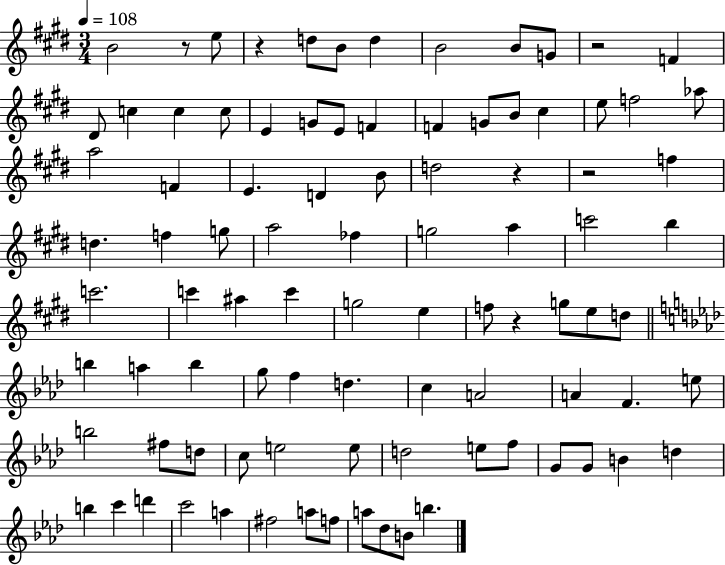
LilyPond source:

{
  \clef treble
  \numericTimeSignature
  \time 3/4
  \key e \major
  \tempo 4 = 108
  b'2 r8 e''8 | r4 d''8 b'8 d''4 | b'2 b'8 g'8 | r2 f'4 | \break dis'8 c''4 c''4 c''8 | e'4 g'8 e'8 f'4 | f'4 g'8 b'8 cis''4 | e''8 f''2 aes''8 | \break a''2 f'4 | e'4. d'4 b'8 | d''2 r4 | r2 f''4 | \break d''4. f''4 g''8 | a''2 fes''4 | g''2 a''4 | c'''2 b''4 | \break c'''2. | c'''4 ais''4 c'''4 | g''2 e''4 | f''8 r4 g''8 e''8 d''8 | \break \bar "||" \break \key f \minor b''4 a''4 b''4 | g''8 f''4 d''4. | c''4 a'2 | a'4 f'4. e''8 | \break b''2 fis''8 d''8 | c''8 e''2 e''8 | d''2 e''8 f''8 | g'8 g'8 b'4 d''4 | \break b''4 c'''4 d'''4 | c'''2 a''4 | fis''2 a''8 f''8 | a''8 des''8 b'8 b''4. | \break \bar "|."
}